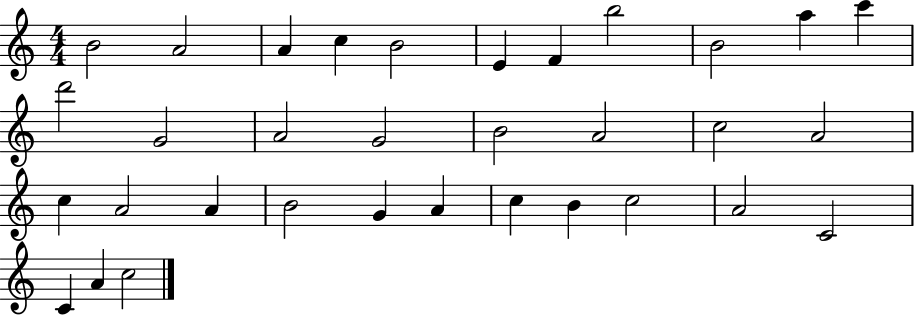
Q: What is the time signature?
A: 4/4